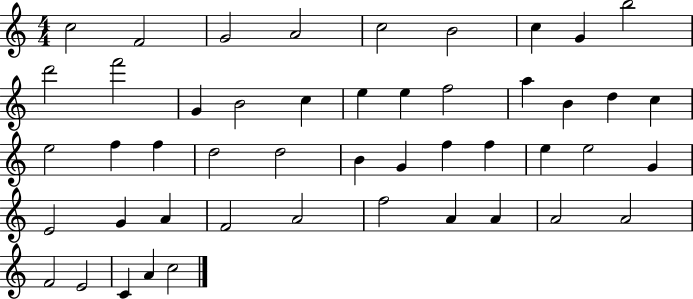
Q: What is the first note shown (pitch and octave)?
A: C5